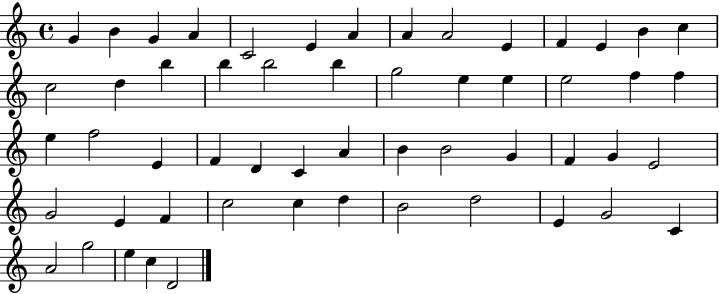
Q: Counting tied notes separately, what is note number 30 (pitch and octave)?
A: F4